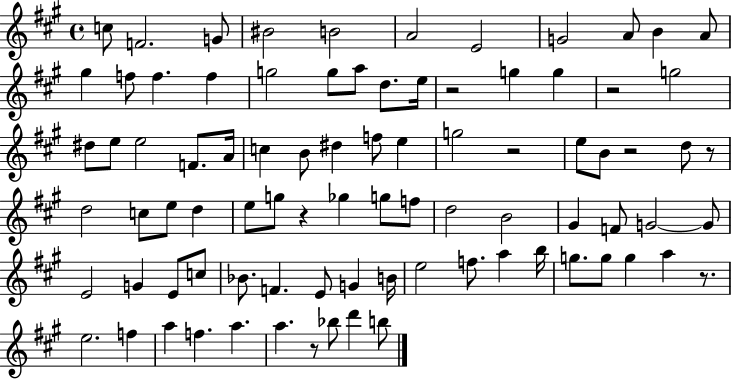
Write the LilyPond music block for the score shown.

{
  \clef treble
  \time 4/4
  \defaultTimeSignature
  \key a \major
  c''8 f'2. g'8 | bis'2 b'2 | a'2 e'2 | g'2 a'8 b'4 a'8 | \break gis''4 f''8 f''4. f''4 | g''2 g''8 a''8 d''8. e''16 | r2 g''4 g''4 | r2 g''2 | \break dis''8 e''8 e''2 f'8. a'16 | c''4 b'8 dis''4 f''8 e''4 | g''2 r2 | e''8 b'8 r2 d''8 r8 | \break d''2 c''8 e''8 d''4 | e''8 g''8 r4 ges''4 g''8 f''8 | d''2 b'2 | gis'4 f'8 g'2~ g'8 | \break e'2 g'4 e'8 c''8 | bes'8. f'4. e'8 g'4 b'16 | e''2 f''8. a''4 b''16 | g''8. g''8 g''4 a''4 r8. | \break e''2. f''4 | a''4 f''4. a''4. | a''4. r8 bes''8 d'''4 b''8 | \bar "|."
}